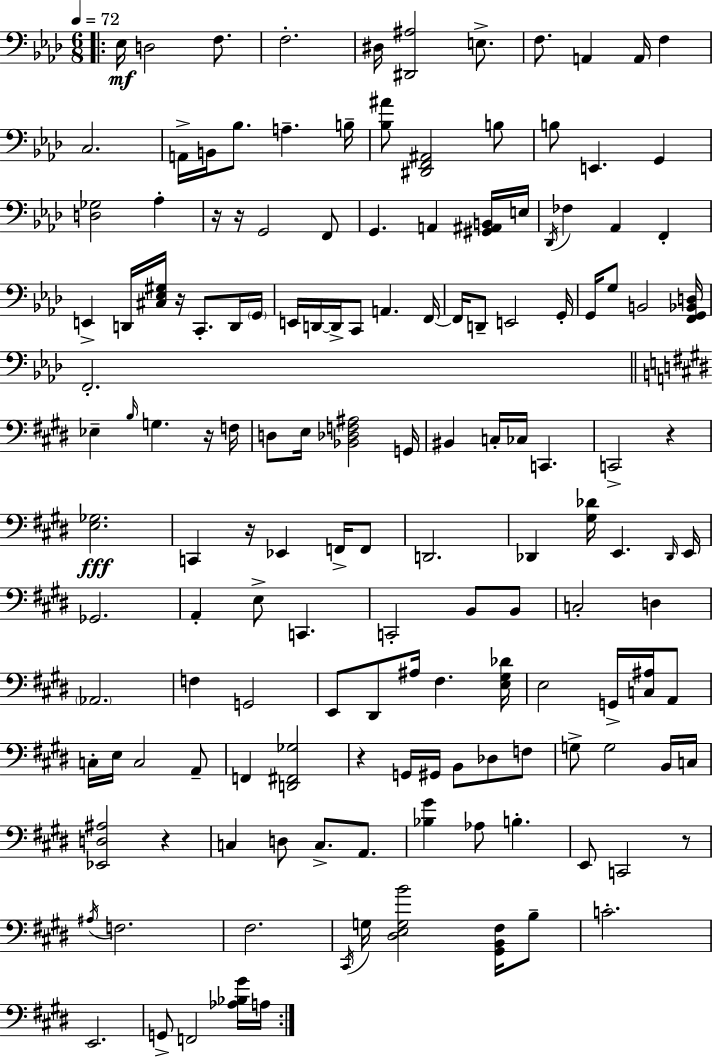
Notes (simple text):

Eb3/s D3/h F3/e. F3/h. D#3/s [D#2,A#3]/h E3/e. F3/e. A2/q A2/s F3/q C3/h. A2/s B2/s Bb3/e. A3/q. B3/s [Bb3,A#4]/e [D#2,F2,A#2]/h B3/e B3/e E2/q. G2/q [D3,Gb3]/h Ab3/q R/s R/s G2/h F2/e G2/q. A2/q [G#2,A#2,B2]/s E3/s {Db2/s} Fb3/q Ab2/q F2/q E2/q D2/s [C#3,Eb3,G#3]/s R/s C2/e. D2/s G2/s E2/s D2/s D2/s C2/e A2/q. F2/s F2/s D2/e E2/h G2/s G2/s G3/e B2/h [F2,G2,Bb2,D3]/s F2/h. Eb3/q {B3/s} G3/q. R/s F3/s D3/e E3/s [Bb2,Db3,F3,A#3]/h G2/s B#2/q C3/s Cb3/s C2/q. C2/h R/q [E3,Gb3]/h. C2/q R/s Eb2/q F2/s F2/e D2/h. Db2/q [G#3,Db4]/s E2/q. {Db2/s} E2/s Gb2/h. A2/q E3/e C2/q. C2/h B2/e B2/e C3/h D3/q Ab2/h. F3/q G2/h E2/e D#2/e A#3/s F#3/q. [E3,G#3,Db4]/s E3/h G2/s [C3,A#3]/s A2/e C3/s E3/s C3/h A2/e F2/q [D2,F#2,Gb3]/h R/q G2/s G#2/s B2/e Db3/e F3/e G3/e G3/h B2/s C3/s [Eb2,D3,A#3]/h R/q C3/q D3/e C3/e. A2/e. [Bb3,G#4]/q Ab3/e B3/q. E2/e C2/h R/e {A#3/s} F3/h. F#3/h. {C#2/s} G3/s [D#3,E3,G3,B4]/h [G#2,B2,F#3]/s B3/e C4/h. E2/h. G2/e F2/h [Ab3,Bb3,G#4]/s A3/s